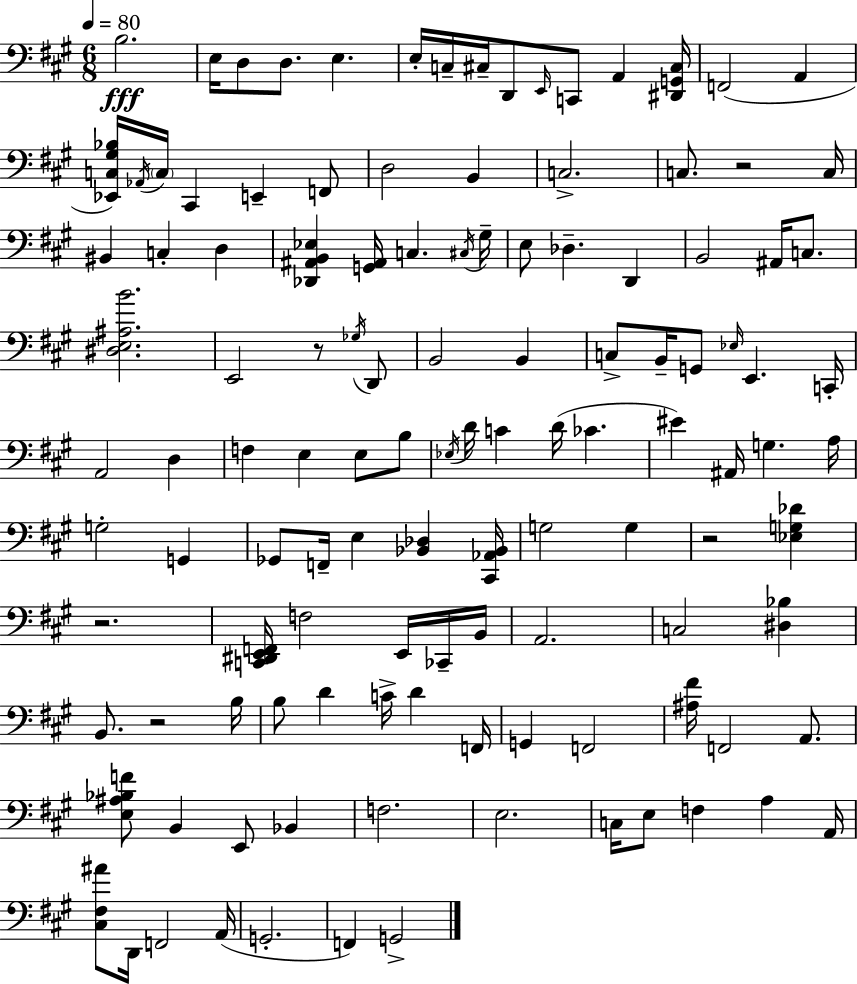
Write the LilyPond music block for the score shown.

{
  \clef bass
  \numericTimeSignature
  \time 6/8
  \key a \major
  \tempo 4 = 80
  b2.\fff | e16 d8 d8. e4. | e16-. c16-- cis16-- d,8 \grace { e,16 } c,8 a,4 <dis, g, cis>16 | f,2( a,4 | \break <ees, c gis bes>16) \acciaccatura { aes,16 } \parenthesize c16 cis,4 e,4-- f,8 | d2 b,4 | c2.-> | c8. r2 c16 | \break bis,4 c4-. d4 | <des, ais, b, ees>4 <g, ais,>16 c4. \acciaccatura { cis16 } gis16-- | e8 des4.-- d,4 | b,2 ais,16 c8. | \break <dis e ais b'>2. | e,2 r8 \acciaccatura { ges16 } d,8 | b,2 b,4 | c8-> b,16-- g,8 \grace { ees16 } e,4. c,16-. | \break a,2 d4 | f4 e4 e8 b8 | \acciaccatura { ees16 } d'16 c'4 d'16( ces'4. | eis'4) ais,16 g4. a16 | \break g2-. g,4 | ges,8 f,16-- e4 <bes, des>4 <cis, aes, bes,>16 | g2 g4 | r2 <ees g des'>4 | \break r2. | <c, dis, e, f,>16 f2 e,16 ces,16-- b,16 | a,2. | c2 <dis bes>4 | \break b,8. r2 b16 | b8 d'4 c'16-> d'4 f,16 | g,4 f,2 | <ais fis'>16 f,2 a,8. | \break <e ais bes f'>8 b,4 e,8 bes,4 | f2. | e2. | c16 e8 f4 a4 a,16 | \break <cis fis ais'>8 d,16 f,2 a,16( | g,2.-. | f,4) g,2-> | \bar "|."
}